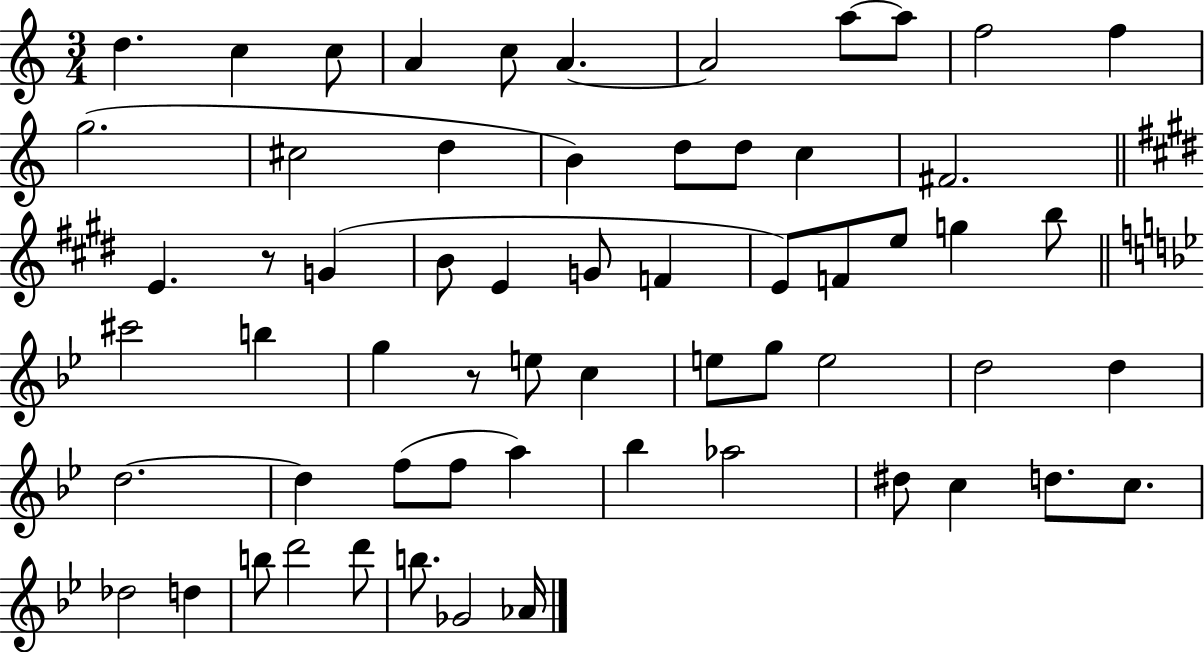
X:1
T:
M:3/4
L:1/8
K:C
d3 c2 c | A2 c A3- | A4 a- a | f4 f2 |
(g6 | ^c4 d2 | B2) d d c2 | ^F6 ||
K:E
E3 z (=G2 | B E2 =G =F2 | E) =F e =g2 b ||
K:Bb
^c'4 =b2 | g2 z =e c2 | =e g =e4 | d4 d2 |
d6- | d2 (f f a2) | b2 _a4 | ^d c2 =d3/2 c3/2 |
_d4 =d2 | =b d'4 d' | =b3/2 _G4 _A/2 |]